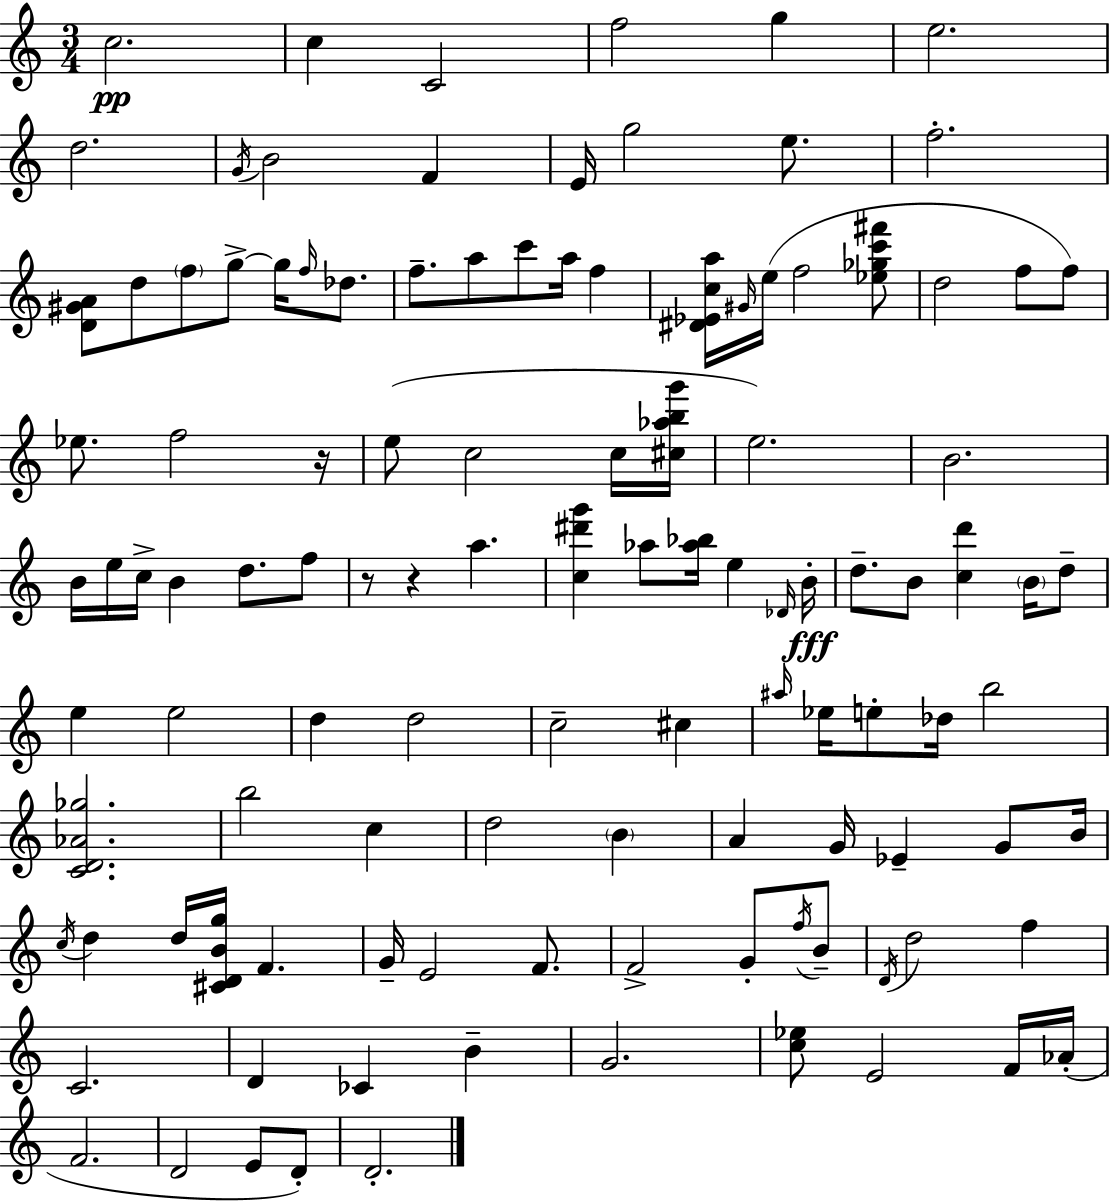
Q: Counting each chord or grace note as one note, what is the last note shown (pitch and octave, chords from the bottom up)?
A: D4